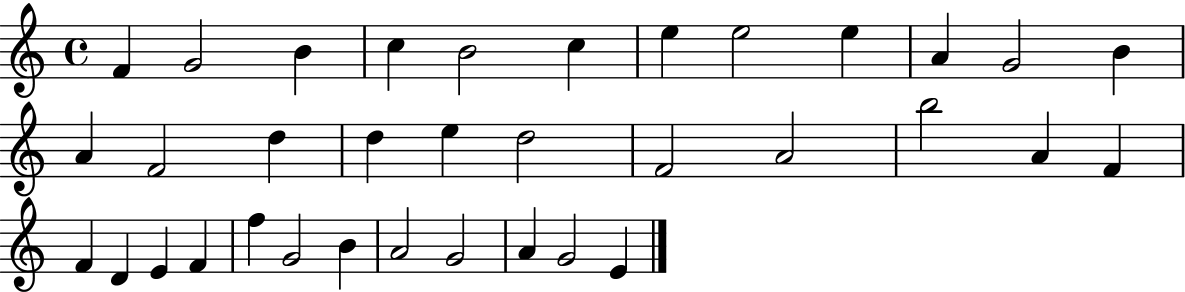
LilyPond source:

{
  \clef treble
  \time 4/4
  \defaultTimeSignature
  \key c \major
  f'4 g'2 b'4 | c''4 b'2 c''4 | e''4 e''2 e''4 | a'4 g'2 b'4 | \break a'4 f'2 d''4 | d''4 e''4 d''2 | f'2 a'2 | b''2 a'4 f'4 | \break f'4 d'4 e'4 f'4 | f''4 g'2 b'4 | a'2 g'2 | a'4 g'2 e'4 | \break \bar "|."
}